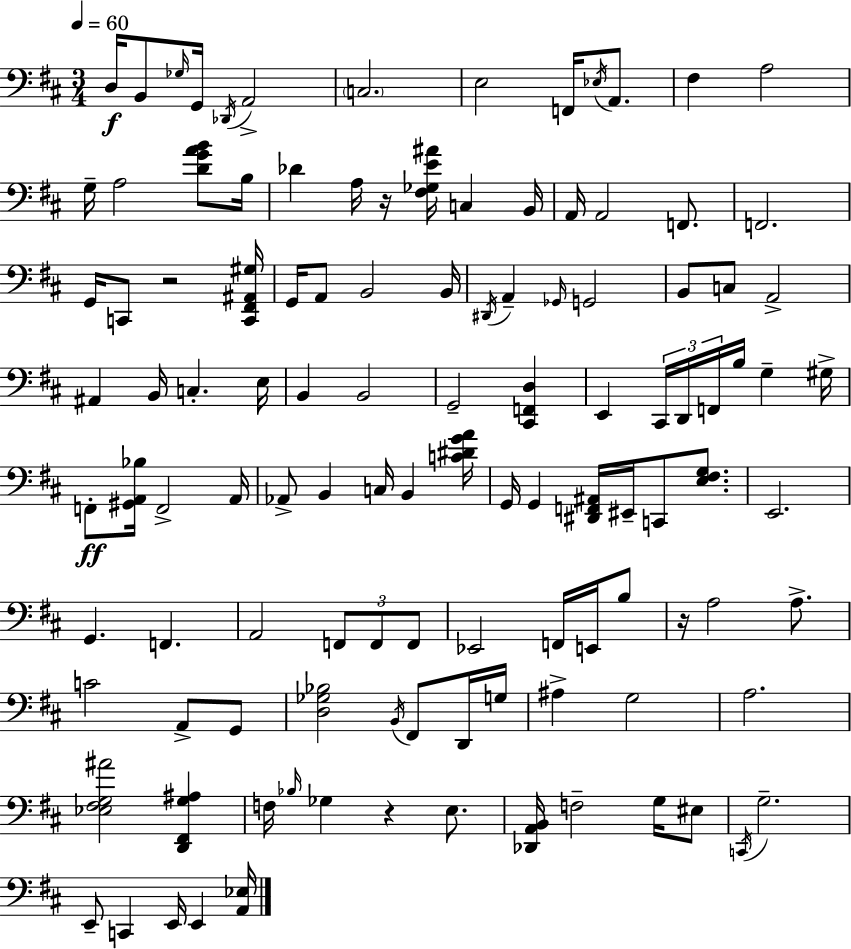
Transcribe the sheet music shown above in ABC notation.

X:1
T:
M:3/4
L:1/8
Q:1/4=60
K:D clef=bass
!f!D,/2 B,, {_G,/2} =G,,/2 {/_D,,/2} !accent!A,,4 | =C,6 | E,4 =F,,/2 {/_E,/2} A,,3/2 | F,2 A,4 |
!tenuto!G,/2 A,4 [DGAB] B,/2 | _D2 A,/2 z/2 [F,_G,E^A]/2 =C,2 B,,/2 | A,,/2 A,,4 =F,,3/2 | =F,,6 |
G,,/2 =C,, z4 [=C,,F,,^A,,^G,]/2 | G,,/2 A,, B,,4 B,,/2 | {/^D,,/2} !tenuto!A,,2 {_G,,/2} =G,,4 | B,, =C, !accent!A,,4 |
^A,,2 B,,/2 .=C,3 E,/2 | B,,2 B,,4 | !tenuto!G,,4 [C,,=F,,D,]2 | E,,2 (3C,,/2 D,,/2 =F,,/2 B,/2 !tenuto!G,2 !accent!^G,/2 |
!ff!.=F,, [^G,,A,,_B,]/2 !accent!=F,,4 A,,/2 | !accent!_A,, B,,2 =C,/2 B,,2 [=C^DG=A]/2 | G,,/2 G,,2 [^D,,=F,,^A,,]/2 !tenuto!^E,,/2 =C,, [=E,^F,G,]3/2 | E,,6 |
G,,3 =F,,3 | A,,4 (3=F,, =F,, =F,, | _E,,4 =F,,/2 =E,,/2 B, | z/2 A,4 !accent!A,3/2 |
=C4 !accent!A,, G,, | [D,_G,_B,]4 {/=B,,/2} F,, D,,/2 =G,/2 | !accent!^A,2 G,4 | A,6 |
[_E,F,G,^A]4 [D,,F,,G,^A,]2 | =F,/2 {_B,/2} _G,2 z2 E,3/2 | [_D,,A,,B,,]/2 !tenuto!=F,4 G,/2 ^E, | {/=C,,/2} !tenuto!G,6 |
!tenuto!E,, =C,,2 E,,/2 E,,2 [A,,_E,]/2 |]